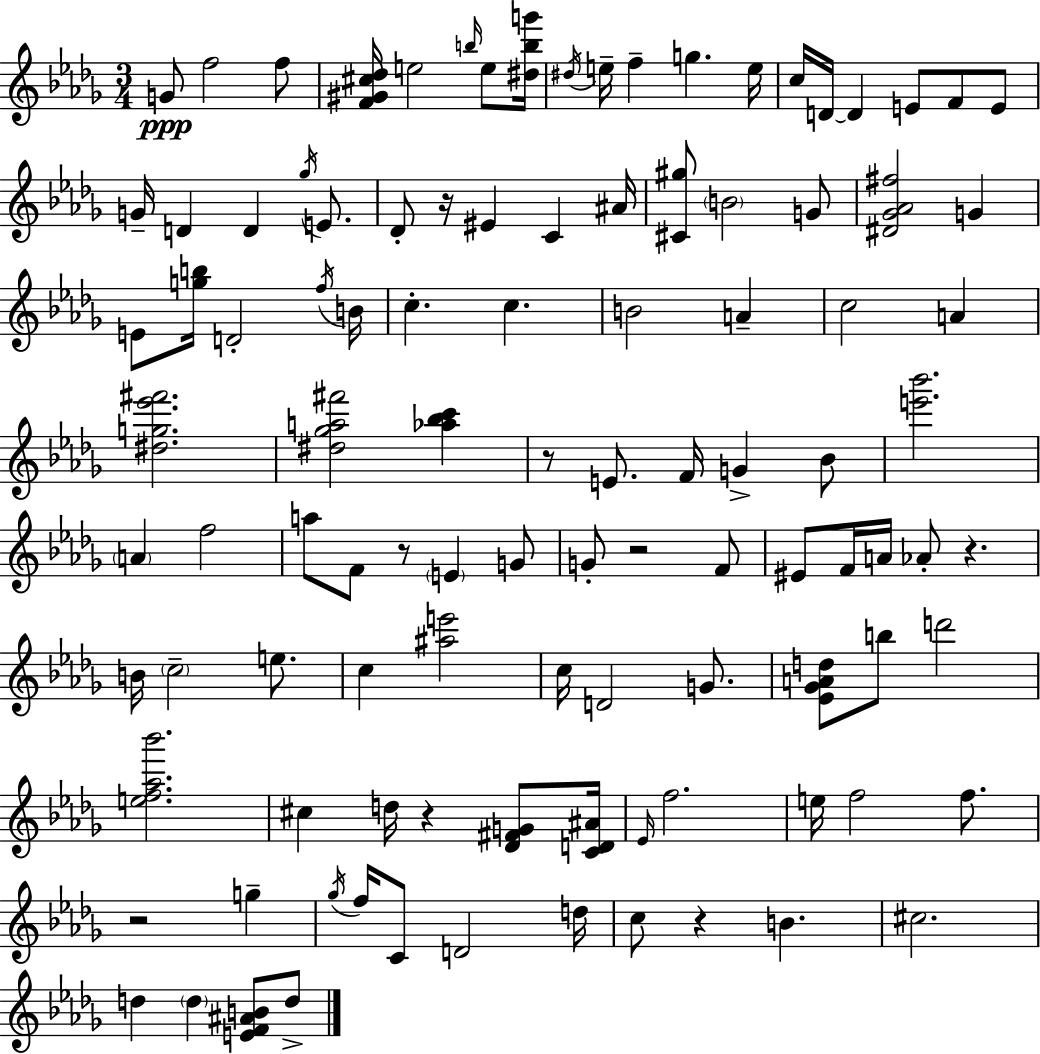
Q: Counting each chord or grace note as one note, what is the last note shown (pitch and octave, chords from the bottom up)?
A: D5